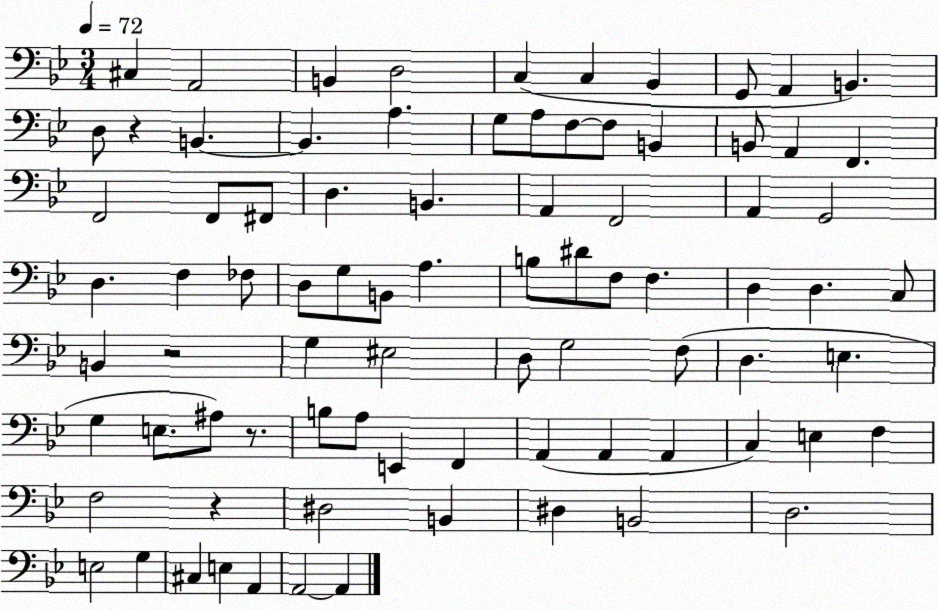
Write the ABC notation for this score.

X:1
T:
M:3/4
L:1/8
Q:1/4=72
K:Bb clef=bass
^C,2 A,,4 | =B,,2 D,4 | (C,2 C,2 B,,2 | G,, A,,2 =B,,3) |
D, z2 =B,,3- | =B,,3 A,3 | G, A, F,- F, =B,,2 | =B,, A,,2 F,,3 |
F,,4 F,, ^F,, | D,3 =B,,3 | A,,2 F,,4 | A,,2 G,,4 |
D,3 F,2 _F, | D, G, =B,, A,3 | =B, ^D F, F,3 | D,2 D,3 C, |
=B,,2 z4 | G,2 ^E,4 | D, G,4 (F, | D,3 =E,3 |
G,2 =E,3/2 ^A,) z3/2 | =B, A, =E,,2 F,,2 | (A,,2 A,,2 A,,2 | C,2) =E,2 F,2 |
F,4 z2 | ^D,4 =B,,2 | ^D,2 =B,,4 | D,6 |
=E,4 G,2 | ^C,2 =E,2 A,,2 | A,,4- A,,2 |]